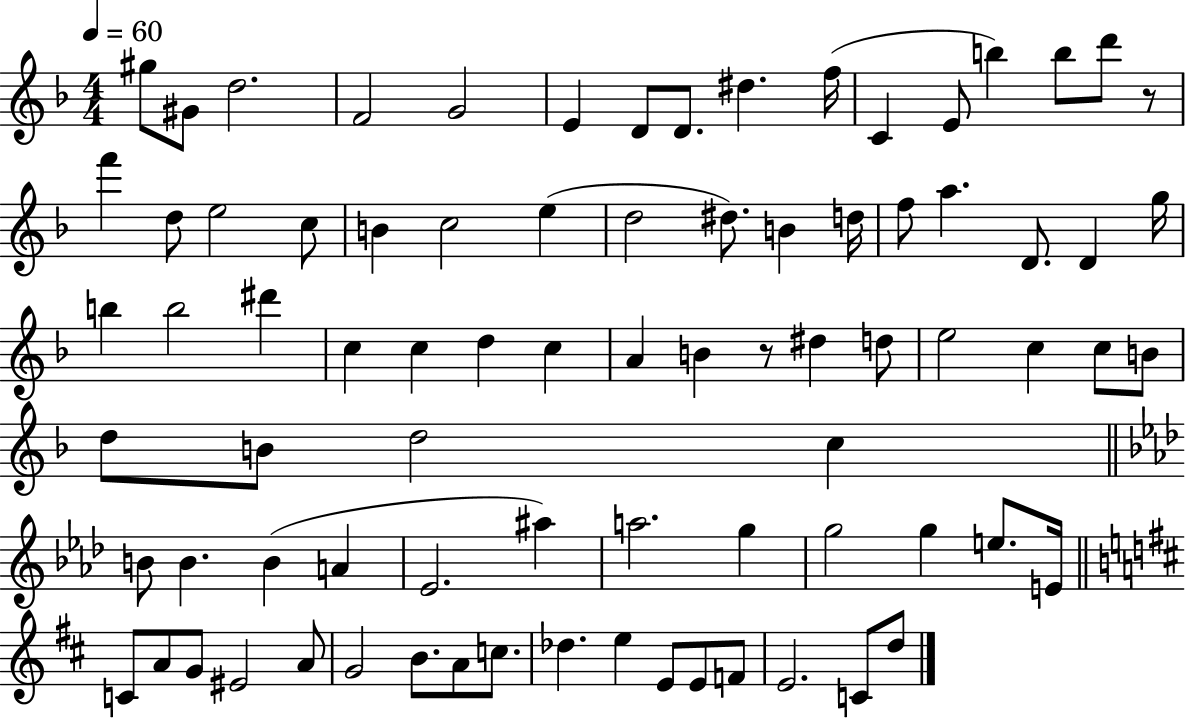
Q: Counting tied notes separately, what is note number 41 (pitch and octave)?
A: D#5